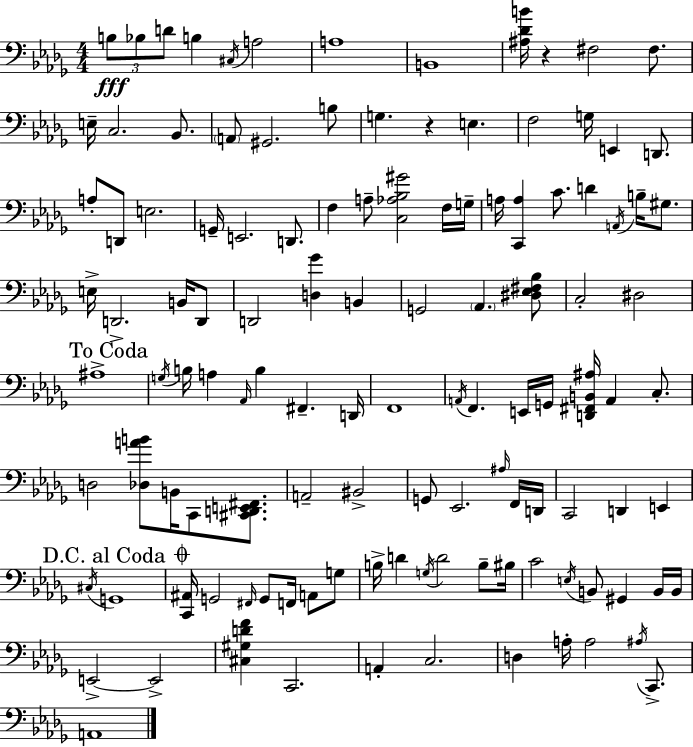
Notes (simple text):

3(B3/e Bb3/e D4/e) B3/q {C#3/s} A3/h A3/w B2/w [A#3,Db4,B4]/s R/q F#3/h F#3/e. E3/s C3/h. Bb2/e. A2/e G#2/h. B3/e G3/q. R/q E3/q. F3/h G3/s E2/q D2/e. A3/e D2/e E3/h. G2/s E2/h. D2/e. F3/q A3/e [C3,Ab3,Bb3,G#4]/h F3/s G3/s A3/s [C2,A3]/q C4/e. D4/q {A2/s} B3/s G#3/e. E3/s D2/h. B2/s D2/e D2/h [D3,Gb4]/q B2/q G2/h Ab2/q. [D#3,Eb3,F#3,Bb3]/e C3/h D#3/h A#3/w {G3/s} B3/s A3/q {Ab2/s} B3/q F#2/q. D2/s F2/w {A2/s} F2/q. E2/s G2/s [D2,F#2,B2,A#3]/s A2/q C3/e. D3/h [Db3,A4,B4]/e B2/s C2/e [C#2,D2,E2,F#2]/e. A2/h B#2/h G2/e Eb2/h. {A#3/s} F2/s D2/s C2/h D2/q E2/q {C#3/s} G2/w [C2,A#2]/s G2/h {F#2/s} G2/e F2/s A2/e G3/e B3/s D4/q {G3/s} D4/h B3/e B#3/s C4/h {E3/s} B2/e G#2/q B2/s B2/s E2/h E2/h [C#3,G#3,D4,F4]/q C2/h. A2/q C3/h. D3/q A3/s A3/h {A#3/s} C2/e. A2/w